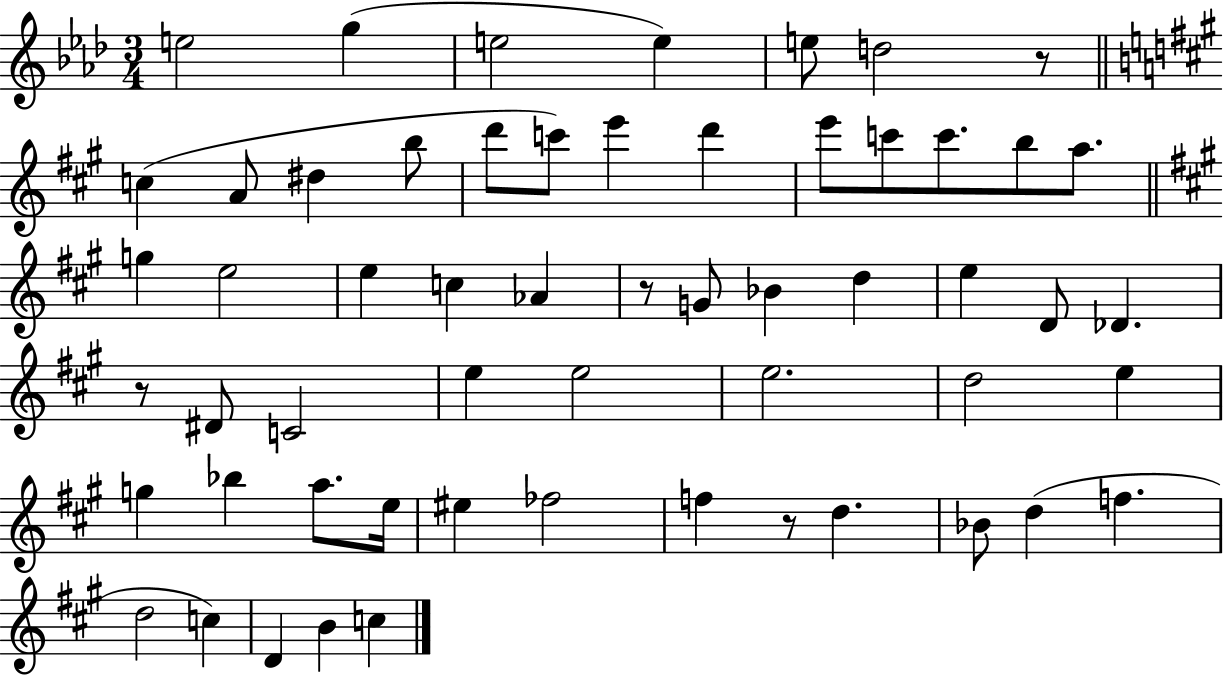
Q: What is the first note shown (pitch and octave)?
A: E5